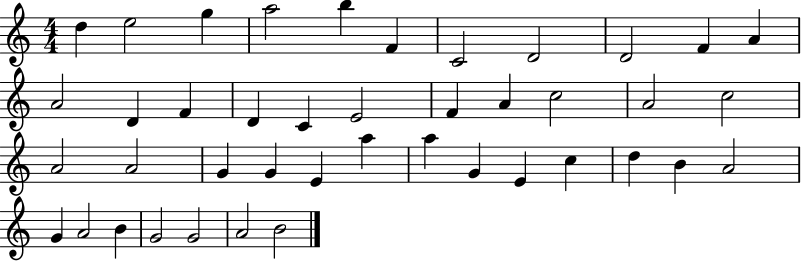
X:1
T:
M:4/4
L:1/8
K:C
d2 e4 g2 | a4 b2 F2 | C4 D4 | D4 F2 A2 |
A4 D2 F2 | D2 C2 E4 | F2 A2 c4 | A4 c4 |
A4 A4 | G2 G2 E2 a2 | a2 G2 E2 c2 | d2 B2 A4 |
G2 A4 B2 | G4 G4 | A4 B4 |]